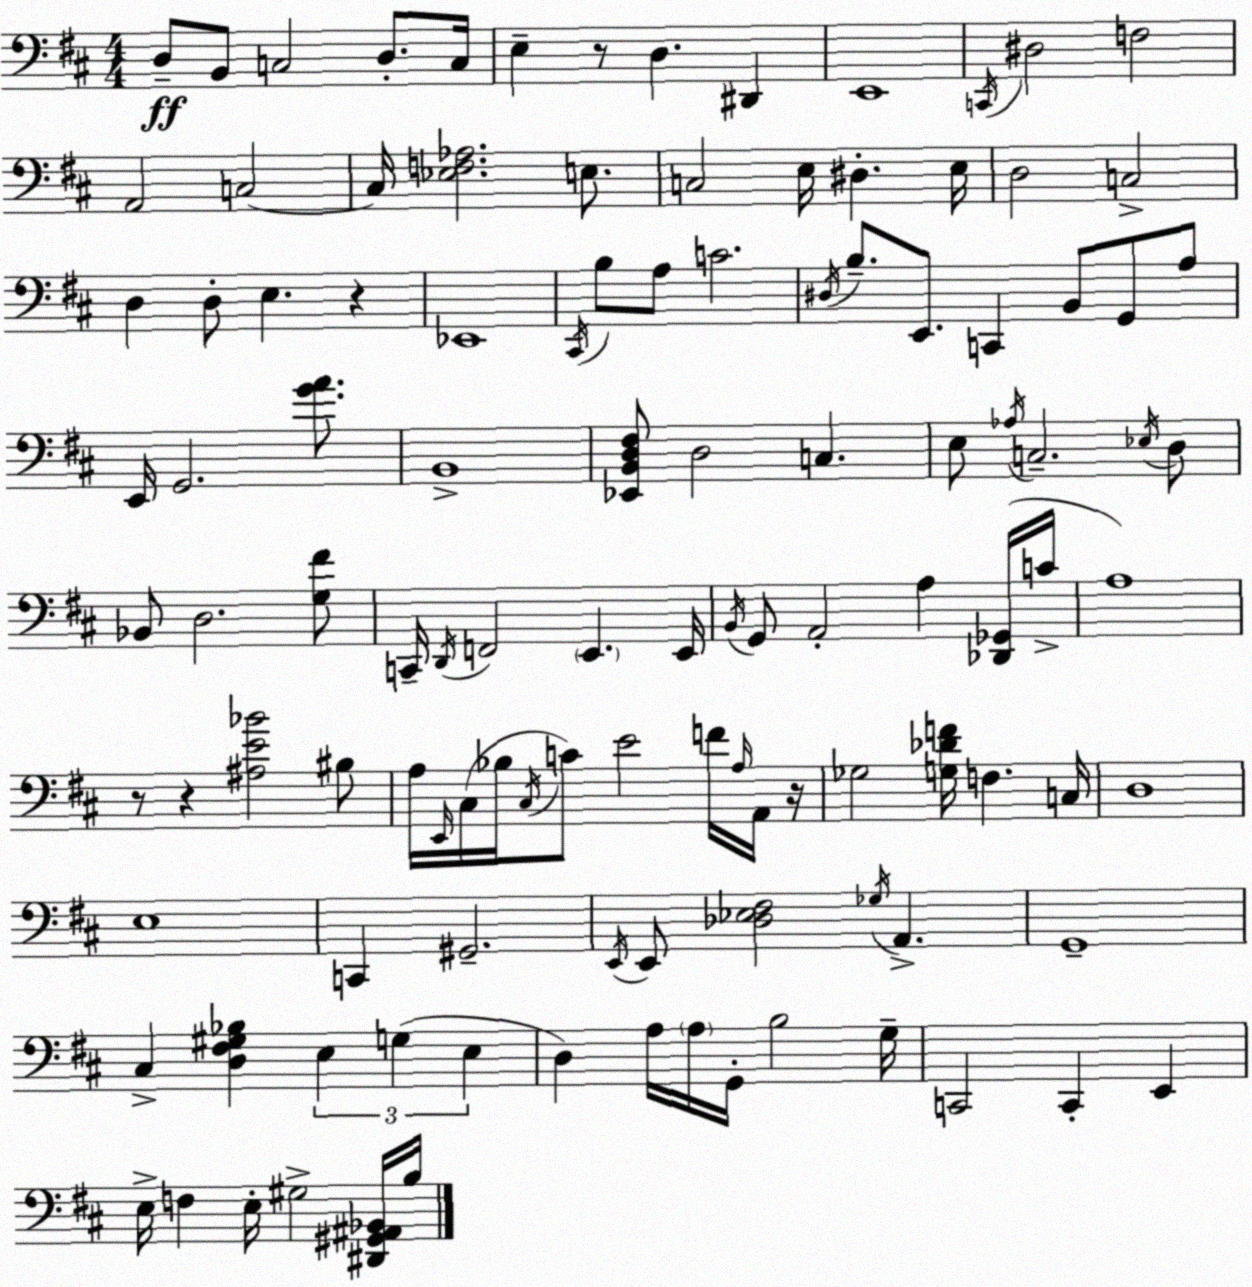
X:1
T:
M:4/4
L:1/8
K:D clef=bass
!ff!!tenuto!D, B,, =C,4 .D,3/2 =C,/2 | !tenuto!E,2 z D,3 ^D,,2 | E,,8 | {/=C,,/2} ^D,4 =F,4 |
A,,4 =C,4- | =C,/2 [_E,=F,_A,]6 =E,3/2 | =C,4 E,/2 .^D,3 E,/2 | D,4 !accent!=C,4 |
D,2 .D, E,3 z2 | _E,,8 | {/C,,/2} B, A, =C6 | {/^D,/2} !tenuto!B,3/2 E,,3/2 =C,,2 B,, G,, A, |
E,,/2 G,,6 [GA]3/2 | !accent!B,,8 | [_E,,B,,D,F,] D,4 =C,3 | E, {/_A,/2} !tenuto!=C,6 {/_E,/2} D, |
_B,, D,6 [G,F] | !tenuto!=C,,/2 {/D,,/2} =F,,4 E,,3 E,,/2 | {/B,,/2} G,, .A,,4 A,2 ([_D,,_G,,]/2 !accent!=C/2 | A,8) |
z z2 [^A,E_B]4 ^B, | A,/2 {E,,/2} (C,/2 _B,/2 {/C,/2} =C) E4 =F/2 {A,/2} A,,/2 z/2 | _G,4 [=G,_D=F]/2 =F,3 =C,/2 | D,8 |
E,8 | =C,,2 !tenuto!^G,,6 | {/E,,/2} E,, [_D,_E,F,]4 {/_G,/2} !accent!A,,3 | !tenuto!G,,8 |
!accent!C,2 [D,F,^G,_B,]2 (3E,2 (=G,2 E,2 | D,2) A,/2 A,/2 .G,,/2 B,4 !tenuto!G,/2 | =C,,4 .=C,,2 E,,2 | !accent!E,/2 =F,2 .E,/2 !accent!^G,4 [^D,,^G,,^A,,_B,,]/2 =B,/2 |]